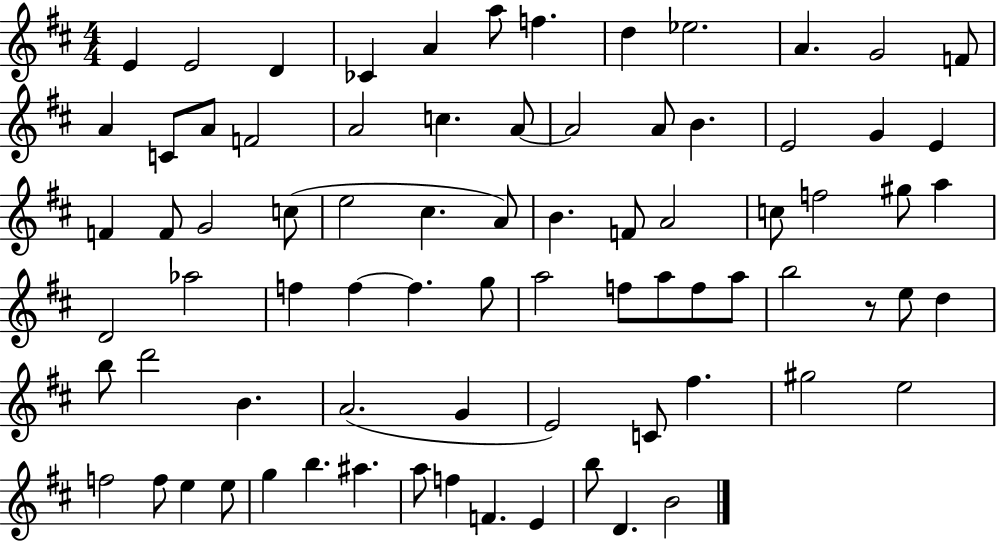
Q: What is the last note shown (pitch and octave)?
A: B4